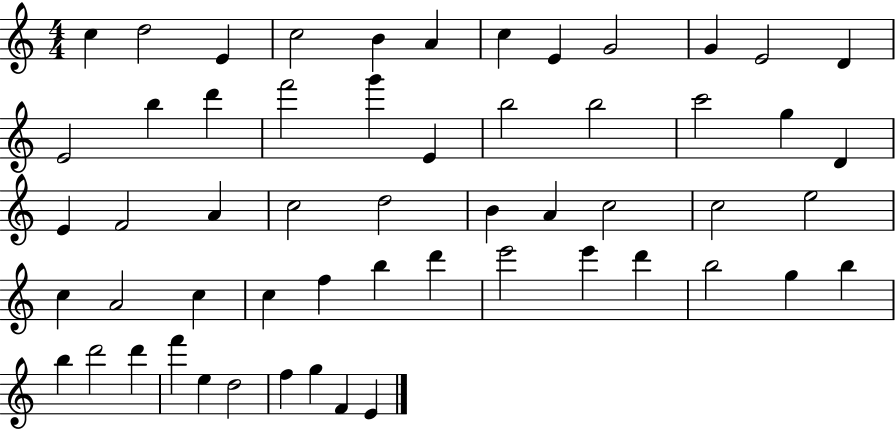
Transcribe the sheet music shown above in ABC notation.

X:1
T:
M:4/4
L:1/8
K:C
c2 d4 E2 | c4 B2 A2 | c2 E2 G4 | G2 E4 D2 |
E4 b2 d'2 | f'4 g'2 E2 | b4 b4 | c'4 g2 D2 |
E2 F4 A2 | c4 d4 | B2 A2 c4 | c4 e4 |
c2 A4 c2 | c2 f2 b2 d'2 | e'4 e'2 d'2 | b4 g2 b2 |
b2 d'4 d'2 | f'2 e2 d4 | f2 g2 F2 E2 |]